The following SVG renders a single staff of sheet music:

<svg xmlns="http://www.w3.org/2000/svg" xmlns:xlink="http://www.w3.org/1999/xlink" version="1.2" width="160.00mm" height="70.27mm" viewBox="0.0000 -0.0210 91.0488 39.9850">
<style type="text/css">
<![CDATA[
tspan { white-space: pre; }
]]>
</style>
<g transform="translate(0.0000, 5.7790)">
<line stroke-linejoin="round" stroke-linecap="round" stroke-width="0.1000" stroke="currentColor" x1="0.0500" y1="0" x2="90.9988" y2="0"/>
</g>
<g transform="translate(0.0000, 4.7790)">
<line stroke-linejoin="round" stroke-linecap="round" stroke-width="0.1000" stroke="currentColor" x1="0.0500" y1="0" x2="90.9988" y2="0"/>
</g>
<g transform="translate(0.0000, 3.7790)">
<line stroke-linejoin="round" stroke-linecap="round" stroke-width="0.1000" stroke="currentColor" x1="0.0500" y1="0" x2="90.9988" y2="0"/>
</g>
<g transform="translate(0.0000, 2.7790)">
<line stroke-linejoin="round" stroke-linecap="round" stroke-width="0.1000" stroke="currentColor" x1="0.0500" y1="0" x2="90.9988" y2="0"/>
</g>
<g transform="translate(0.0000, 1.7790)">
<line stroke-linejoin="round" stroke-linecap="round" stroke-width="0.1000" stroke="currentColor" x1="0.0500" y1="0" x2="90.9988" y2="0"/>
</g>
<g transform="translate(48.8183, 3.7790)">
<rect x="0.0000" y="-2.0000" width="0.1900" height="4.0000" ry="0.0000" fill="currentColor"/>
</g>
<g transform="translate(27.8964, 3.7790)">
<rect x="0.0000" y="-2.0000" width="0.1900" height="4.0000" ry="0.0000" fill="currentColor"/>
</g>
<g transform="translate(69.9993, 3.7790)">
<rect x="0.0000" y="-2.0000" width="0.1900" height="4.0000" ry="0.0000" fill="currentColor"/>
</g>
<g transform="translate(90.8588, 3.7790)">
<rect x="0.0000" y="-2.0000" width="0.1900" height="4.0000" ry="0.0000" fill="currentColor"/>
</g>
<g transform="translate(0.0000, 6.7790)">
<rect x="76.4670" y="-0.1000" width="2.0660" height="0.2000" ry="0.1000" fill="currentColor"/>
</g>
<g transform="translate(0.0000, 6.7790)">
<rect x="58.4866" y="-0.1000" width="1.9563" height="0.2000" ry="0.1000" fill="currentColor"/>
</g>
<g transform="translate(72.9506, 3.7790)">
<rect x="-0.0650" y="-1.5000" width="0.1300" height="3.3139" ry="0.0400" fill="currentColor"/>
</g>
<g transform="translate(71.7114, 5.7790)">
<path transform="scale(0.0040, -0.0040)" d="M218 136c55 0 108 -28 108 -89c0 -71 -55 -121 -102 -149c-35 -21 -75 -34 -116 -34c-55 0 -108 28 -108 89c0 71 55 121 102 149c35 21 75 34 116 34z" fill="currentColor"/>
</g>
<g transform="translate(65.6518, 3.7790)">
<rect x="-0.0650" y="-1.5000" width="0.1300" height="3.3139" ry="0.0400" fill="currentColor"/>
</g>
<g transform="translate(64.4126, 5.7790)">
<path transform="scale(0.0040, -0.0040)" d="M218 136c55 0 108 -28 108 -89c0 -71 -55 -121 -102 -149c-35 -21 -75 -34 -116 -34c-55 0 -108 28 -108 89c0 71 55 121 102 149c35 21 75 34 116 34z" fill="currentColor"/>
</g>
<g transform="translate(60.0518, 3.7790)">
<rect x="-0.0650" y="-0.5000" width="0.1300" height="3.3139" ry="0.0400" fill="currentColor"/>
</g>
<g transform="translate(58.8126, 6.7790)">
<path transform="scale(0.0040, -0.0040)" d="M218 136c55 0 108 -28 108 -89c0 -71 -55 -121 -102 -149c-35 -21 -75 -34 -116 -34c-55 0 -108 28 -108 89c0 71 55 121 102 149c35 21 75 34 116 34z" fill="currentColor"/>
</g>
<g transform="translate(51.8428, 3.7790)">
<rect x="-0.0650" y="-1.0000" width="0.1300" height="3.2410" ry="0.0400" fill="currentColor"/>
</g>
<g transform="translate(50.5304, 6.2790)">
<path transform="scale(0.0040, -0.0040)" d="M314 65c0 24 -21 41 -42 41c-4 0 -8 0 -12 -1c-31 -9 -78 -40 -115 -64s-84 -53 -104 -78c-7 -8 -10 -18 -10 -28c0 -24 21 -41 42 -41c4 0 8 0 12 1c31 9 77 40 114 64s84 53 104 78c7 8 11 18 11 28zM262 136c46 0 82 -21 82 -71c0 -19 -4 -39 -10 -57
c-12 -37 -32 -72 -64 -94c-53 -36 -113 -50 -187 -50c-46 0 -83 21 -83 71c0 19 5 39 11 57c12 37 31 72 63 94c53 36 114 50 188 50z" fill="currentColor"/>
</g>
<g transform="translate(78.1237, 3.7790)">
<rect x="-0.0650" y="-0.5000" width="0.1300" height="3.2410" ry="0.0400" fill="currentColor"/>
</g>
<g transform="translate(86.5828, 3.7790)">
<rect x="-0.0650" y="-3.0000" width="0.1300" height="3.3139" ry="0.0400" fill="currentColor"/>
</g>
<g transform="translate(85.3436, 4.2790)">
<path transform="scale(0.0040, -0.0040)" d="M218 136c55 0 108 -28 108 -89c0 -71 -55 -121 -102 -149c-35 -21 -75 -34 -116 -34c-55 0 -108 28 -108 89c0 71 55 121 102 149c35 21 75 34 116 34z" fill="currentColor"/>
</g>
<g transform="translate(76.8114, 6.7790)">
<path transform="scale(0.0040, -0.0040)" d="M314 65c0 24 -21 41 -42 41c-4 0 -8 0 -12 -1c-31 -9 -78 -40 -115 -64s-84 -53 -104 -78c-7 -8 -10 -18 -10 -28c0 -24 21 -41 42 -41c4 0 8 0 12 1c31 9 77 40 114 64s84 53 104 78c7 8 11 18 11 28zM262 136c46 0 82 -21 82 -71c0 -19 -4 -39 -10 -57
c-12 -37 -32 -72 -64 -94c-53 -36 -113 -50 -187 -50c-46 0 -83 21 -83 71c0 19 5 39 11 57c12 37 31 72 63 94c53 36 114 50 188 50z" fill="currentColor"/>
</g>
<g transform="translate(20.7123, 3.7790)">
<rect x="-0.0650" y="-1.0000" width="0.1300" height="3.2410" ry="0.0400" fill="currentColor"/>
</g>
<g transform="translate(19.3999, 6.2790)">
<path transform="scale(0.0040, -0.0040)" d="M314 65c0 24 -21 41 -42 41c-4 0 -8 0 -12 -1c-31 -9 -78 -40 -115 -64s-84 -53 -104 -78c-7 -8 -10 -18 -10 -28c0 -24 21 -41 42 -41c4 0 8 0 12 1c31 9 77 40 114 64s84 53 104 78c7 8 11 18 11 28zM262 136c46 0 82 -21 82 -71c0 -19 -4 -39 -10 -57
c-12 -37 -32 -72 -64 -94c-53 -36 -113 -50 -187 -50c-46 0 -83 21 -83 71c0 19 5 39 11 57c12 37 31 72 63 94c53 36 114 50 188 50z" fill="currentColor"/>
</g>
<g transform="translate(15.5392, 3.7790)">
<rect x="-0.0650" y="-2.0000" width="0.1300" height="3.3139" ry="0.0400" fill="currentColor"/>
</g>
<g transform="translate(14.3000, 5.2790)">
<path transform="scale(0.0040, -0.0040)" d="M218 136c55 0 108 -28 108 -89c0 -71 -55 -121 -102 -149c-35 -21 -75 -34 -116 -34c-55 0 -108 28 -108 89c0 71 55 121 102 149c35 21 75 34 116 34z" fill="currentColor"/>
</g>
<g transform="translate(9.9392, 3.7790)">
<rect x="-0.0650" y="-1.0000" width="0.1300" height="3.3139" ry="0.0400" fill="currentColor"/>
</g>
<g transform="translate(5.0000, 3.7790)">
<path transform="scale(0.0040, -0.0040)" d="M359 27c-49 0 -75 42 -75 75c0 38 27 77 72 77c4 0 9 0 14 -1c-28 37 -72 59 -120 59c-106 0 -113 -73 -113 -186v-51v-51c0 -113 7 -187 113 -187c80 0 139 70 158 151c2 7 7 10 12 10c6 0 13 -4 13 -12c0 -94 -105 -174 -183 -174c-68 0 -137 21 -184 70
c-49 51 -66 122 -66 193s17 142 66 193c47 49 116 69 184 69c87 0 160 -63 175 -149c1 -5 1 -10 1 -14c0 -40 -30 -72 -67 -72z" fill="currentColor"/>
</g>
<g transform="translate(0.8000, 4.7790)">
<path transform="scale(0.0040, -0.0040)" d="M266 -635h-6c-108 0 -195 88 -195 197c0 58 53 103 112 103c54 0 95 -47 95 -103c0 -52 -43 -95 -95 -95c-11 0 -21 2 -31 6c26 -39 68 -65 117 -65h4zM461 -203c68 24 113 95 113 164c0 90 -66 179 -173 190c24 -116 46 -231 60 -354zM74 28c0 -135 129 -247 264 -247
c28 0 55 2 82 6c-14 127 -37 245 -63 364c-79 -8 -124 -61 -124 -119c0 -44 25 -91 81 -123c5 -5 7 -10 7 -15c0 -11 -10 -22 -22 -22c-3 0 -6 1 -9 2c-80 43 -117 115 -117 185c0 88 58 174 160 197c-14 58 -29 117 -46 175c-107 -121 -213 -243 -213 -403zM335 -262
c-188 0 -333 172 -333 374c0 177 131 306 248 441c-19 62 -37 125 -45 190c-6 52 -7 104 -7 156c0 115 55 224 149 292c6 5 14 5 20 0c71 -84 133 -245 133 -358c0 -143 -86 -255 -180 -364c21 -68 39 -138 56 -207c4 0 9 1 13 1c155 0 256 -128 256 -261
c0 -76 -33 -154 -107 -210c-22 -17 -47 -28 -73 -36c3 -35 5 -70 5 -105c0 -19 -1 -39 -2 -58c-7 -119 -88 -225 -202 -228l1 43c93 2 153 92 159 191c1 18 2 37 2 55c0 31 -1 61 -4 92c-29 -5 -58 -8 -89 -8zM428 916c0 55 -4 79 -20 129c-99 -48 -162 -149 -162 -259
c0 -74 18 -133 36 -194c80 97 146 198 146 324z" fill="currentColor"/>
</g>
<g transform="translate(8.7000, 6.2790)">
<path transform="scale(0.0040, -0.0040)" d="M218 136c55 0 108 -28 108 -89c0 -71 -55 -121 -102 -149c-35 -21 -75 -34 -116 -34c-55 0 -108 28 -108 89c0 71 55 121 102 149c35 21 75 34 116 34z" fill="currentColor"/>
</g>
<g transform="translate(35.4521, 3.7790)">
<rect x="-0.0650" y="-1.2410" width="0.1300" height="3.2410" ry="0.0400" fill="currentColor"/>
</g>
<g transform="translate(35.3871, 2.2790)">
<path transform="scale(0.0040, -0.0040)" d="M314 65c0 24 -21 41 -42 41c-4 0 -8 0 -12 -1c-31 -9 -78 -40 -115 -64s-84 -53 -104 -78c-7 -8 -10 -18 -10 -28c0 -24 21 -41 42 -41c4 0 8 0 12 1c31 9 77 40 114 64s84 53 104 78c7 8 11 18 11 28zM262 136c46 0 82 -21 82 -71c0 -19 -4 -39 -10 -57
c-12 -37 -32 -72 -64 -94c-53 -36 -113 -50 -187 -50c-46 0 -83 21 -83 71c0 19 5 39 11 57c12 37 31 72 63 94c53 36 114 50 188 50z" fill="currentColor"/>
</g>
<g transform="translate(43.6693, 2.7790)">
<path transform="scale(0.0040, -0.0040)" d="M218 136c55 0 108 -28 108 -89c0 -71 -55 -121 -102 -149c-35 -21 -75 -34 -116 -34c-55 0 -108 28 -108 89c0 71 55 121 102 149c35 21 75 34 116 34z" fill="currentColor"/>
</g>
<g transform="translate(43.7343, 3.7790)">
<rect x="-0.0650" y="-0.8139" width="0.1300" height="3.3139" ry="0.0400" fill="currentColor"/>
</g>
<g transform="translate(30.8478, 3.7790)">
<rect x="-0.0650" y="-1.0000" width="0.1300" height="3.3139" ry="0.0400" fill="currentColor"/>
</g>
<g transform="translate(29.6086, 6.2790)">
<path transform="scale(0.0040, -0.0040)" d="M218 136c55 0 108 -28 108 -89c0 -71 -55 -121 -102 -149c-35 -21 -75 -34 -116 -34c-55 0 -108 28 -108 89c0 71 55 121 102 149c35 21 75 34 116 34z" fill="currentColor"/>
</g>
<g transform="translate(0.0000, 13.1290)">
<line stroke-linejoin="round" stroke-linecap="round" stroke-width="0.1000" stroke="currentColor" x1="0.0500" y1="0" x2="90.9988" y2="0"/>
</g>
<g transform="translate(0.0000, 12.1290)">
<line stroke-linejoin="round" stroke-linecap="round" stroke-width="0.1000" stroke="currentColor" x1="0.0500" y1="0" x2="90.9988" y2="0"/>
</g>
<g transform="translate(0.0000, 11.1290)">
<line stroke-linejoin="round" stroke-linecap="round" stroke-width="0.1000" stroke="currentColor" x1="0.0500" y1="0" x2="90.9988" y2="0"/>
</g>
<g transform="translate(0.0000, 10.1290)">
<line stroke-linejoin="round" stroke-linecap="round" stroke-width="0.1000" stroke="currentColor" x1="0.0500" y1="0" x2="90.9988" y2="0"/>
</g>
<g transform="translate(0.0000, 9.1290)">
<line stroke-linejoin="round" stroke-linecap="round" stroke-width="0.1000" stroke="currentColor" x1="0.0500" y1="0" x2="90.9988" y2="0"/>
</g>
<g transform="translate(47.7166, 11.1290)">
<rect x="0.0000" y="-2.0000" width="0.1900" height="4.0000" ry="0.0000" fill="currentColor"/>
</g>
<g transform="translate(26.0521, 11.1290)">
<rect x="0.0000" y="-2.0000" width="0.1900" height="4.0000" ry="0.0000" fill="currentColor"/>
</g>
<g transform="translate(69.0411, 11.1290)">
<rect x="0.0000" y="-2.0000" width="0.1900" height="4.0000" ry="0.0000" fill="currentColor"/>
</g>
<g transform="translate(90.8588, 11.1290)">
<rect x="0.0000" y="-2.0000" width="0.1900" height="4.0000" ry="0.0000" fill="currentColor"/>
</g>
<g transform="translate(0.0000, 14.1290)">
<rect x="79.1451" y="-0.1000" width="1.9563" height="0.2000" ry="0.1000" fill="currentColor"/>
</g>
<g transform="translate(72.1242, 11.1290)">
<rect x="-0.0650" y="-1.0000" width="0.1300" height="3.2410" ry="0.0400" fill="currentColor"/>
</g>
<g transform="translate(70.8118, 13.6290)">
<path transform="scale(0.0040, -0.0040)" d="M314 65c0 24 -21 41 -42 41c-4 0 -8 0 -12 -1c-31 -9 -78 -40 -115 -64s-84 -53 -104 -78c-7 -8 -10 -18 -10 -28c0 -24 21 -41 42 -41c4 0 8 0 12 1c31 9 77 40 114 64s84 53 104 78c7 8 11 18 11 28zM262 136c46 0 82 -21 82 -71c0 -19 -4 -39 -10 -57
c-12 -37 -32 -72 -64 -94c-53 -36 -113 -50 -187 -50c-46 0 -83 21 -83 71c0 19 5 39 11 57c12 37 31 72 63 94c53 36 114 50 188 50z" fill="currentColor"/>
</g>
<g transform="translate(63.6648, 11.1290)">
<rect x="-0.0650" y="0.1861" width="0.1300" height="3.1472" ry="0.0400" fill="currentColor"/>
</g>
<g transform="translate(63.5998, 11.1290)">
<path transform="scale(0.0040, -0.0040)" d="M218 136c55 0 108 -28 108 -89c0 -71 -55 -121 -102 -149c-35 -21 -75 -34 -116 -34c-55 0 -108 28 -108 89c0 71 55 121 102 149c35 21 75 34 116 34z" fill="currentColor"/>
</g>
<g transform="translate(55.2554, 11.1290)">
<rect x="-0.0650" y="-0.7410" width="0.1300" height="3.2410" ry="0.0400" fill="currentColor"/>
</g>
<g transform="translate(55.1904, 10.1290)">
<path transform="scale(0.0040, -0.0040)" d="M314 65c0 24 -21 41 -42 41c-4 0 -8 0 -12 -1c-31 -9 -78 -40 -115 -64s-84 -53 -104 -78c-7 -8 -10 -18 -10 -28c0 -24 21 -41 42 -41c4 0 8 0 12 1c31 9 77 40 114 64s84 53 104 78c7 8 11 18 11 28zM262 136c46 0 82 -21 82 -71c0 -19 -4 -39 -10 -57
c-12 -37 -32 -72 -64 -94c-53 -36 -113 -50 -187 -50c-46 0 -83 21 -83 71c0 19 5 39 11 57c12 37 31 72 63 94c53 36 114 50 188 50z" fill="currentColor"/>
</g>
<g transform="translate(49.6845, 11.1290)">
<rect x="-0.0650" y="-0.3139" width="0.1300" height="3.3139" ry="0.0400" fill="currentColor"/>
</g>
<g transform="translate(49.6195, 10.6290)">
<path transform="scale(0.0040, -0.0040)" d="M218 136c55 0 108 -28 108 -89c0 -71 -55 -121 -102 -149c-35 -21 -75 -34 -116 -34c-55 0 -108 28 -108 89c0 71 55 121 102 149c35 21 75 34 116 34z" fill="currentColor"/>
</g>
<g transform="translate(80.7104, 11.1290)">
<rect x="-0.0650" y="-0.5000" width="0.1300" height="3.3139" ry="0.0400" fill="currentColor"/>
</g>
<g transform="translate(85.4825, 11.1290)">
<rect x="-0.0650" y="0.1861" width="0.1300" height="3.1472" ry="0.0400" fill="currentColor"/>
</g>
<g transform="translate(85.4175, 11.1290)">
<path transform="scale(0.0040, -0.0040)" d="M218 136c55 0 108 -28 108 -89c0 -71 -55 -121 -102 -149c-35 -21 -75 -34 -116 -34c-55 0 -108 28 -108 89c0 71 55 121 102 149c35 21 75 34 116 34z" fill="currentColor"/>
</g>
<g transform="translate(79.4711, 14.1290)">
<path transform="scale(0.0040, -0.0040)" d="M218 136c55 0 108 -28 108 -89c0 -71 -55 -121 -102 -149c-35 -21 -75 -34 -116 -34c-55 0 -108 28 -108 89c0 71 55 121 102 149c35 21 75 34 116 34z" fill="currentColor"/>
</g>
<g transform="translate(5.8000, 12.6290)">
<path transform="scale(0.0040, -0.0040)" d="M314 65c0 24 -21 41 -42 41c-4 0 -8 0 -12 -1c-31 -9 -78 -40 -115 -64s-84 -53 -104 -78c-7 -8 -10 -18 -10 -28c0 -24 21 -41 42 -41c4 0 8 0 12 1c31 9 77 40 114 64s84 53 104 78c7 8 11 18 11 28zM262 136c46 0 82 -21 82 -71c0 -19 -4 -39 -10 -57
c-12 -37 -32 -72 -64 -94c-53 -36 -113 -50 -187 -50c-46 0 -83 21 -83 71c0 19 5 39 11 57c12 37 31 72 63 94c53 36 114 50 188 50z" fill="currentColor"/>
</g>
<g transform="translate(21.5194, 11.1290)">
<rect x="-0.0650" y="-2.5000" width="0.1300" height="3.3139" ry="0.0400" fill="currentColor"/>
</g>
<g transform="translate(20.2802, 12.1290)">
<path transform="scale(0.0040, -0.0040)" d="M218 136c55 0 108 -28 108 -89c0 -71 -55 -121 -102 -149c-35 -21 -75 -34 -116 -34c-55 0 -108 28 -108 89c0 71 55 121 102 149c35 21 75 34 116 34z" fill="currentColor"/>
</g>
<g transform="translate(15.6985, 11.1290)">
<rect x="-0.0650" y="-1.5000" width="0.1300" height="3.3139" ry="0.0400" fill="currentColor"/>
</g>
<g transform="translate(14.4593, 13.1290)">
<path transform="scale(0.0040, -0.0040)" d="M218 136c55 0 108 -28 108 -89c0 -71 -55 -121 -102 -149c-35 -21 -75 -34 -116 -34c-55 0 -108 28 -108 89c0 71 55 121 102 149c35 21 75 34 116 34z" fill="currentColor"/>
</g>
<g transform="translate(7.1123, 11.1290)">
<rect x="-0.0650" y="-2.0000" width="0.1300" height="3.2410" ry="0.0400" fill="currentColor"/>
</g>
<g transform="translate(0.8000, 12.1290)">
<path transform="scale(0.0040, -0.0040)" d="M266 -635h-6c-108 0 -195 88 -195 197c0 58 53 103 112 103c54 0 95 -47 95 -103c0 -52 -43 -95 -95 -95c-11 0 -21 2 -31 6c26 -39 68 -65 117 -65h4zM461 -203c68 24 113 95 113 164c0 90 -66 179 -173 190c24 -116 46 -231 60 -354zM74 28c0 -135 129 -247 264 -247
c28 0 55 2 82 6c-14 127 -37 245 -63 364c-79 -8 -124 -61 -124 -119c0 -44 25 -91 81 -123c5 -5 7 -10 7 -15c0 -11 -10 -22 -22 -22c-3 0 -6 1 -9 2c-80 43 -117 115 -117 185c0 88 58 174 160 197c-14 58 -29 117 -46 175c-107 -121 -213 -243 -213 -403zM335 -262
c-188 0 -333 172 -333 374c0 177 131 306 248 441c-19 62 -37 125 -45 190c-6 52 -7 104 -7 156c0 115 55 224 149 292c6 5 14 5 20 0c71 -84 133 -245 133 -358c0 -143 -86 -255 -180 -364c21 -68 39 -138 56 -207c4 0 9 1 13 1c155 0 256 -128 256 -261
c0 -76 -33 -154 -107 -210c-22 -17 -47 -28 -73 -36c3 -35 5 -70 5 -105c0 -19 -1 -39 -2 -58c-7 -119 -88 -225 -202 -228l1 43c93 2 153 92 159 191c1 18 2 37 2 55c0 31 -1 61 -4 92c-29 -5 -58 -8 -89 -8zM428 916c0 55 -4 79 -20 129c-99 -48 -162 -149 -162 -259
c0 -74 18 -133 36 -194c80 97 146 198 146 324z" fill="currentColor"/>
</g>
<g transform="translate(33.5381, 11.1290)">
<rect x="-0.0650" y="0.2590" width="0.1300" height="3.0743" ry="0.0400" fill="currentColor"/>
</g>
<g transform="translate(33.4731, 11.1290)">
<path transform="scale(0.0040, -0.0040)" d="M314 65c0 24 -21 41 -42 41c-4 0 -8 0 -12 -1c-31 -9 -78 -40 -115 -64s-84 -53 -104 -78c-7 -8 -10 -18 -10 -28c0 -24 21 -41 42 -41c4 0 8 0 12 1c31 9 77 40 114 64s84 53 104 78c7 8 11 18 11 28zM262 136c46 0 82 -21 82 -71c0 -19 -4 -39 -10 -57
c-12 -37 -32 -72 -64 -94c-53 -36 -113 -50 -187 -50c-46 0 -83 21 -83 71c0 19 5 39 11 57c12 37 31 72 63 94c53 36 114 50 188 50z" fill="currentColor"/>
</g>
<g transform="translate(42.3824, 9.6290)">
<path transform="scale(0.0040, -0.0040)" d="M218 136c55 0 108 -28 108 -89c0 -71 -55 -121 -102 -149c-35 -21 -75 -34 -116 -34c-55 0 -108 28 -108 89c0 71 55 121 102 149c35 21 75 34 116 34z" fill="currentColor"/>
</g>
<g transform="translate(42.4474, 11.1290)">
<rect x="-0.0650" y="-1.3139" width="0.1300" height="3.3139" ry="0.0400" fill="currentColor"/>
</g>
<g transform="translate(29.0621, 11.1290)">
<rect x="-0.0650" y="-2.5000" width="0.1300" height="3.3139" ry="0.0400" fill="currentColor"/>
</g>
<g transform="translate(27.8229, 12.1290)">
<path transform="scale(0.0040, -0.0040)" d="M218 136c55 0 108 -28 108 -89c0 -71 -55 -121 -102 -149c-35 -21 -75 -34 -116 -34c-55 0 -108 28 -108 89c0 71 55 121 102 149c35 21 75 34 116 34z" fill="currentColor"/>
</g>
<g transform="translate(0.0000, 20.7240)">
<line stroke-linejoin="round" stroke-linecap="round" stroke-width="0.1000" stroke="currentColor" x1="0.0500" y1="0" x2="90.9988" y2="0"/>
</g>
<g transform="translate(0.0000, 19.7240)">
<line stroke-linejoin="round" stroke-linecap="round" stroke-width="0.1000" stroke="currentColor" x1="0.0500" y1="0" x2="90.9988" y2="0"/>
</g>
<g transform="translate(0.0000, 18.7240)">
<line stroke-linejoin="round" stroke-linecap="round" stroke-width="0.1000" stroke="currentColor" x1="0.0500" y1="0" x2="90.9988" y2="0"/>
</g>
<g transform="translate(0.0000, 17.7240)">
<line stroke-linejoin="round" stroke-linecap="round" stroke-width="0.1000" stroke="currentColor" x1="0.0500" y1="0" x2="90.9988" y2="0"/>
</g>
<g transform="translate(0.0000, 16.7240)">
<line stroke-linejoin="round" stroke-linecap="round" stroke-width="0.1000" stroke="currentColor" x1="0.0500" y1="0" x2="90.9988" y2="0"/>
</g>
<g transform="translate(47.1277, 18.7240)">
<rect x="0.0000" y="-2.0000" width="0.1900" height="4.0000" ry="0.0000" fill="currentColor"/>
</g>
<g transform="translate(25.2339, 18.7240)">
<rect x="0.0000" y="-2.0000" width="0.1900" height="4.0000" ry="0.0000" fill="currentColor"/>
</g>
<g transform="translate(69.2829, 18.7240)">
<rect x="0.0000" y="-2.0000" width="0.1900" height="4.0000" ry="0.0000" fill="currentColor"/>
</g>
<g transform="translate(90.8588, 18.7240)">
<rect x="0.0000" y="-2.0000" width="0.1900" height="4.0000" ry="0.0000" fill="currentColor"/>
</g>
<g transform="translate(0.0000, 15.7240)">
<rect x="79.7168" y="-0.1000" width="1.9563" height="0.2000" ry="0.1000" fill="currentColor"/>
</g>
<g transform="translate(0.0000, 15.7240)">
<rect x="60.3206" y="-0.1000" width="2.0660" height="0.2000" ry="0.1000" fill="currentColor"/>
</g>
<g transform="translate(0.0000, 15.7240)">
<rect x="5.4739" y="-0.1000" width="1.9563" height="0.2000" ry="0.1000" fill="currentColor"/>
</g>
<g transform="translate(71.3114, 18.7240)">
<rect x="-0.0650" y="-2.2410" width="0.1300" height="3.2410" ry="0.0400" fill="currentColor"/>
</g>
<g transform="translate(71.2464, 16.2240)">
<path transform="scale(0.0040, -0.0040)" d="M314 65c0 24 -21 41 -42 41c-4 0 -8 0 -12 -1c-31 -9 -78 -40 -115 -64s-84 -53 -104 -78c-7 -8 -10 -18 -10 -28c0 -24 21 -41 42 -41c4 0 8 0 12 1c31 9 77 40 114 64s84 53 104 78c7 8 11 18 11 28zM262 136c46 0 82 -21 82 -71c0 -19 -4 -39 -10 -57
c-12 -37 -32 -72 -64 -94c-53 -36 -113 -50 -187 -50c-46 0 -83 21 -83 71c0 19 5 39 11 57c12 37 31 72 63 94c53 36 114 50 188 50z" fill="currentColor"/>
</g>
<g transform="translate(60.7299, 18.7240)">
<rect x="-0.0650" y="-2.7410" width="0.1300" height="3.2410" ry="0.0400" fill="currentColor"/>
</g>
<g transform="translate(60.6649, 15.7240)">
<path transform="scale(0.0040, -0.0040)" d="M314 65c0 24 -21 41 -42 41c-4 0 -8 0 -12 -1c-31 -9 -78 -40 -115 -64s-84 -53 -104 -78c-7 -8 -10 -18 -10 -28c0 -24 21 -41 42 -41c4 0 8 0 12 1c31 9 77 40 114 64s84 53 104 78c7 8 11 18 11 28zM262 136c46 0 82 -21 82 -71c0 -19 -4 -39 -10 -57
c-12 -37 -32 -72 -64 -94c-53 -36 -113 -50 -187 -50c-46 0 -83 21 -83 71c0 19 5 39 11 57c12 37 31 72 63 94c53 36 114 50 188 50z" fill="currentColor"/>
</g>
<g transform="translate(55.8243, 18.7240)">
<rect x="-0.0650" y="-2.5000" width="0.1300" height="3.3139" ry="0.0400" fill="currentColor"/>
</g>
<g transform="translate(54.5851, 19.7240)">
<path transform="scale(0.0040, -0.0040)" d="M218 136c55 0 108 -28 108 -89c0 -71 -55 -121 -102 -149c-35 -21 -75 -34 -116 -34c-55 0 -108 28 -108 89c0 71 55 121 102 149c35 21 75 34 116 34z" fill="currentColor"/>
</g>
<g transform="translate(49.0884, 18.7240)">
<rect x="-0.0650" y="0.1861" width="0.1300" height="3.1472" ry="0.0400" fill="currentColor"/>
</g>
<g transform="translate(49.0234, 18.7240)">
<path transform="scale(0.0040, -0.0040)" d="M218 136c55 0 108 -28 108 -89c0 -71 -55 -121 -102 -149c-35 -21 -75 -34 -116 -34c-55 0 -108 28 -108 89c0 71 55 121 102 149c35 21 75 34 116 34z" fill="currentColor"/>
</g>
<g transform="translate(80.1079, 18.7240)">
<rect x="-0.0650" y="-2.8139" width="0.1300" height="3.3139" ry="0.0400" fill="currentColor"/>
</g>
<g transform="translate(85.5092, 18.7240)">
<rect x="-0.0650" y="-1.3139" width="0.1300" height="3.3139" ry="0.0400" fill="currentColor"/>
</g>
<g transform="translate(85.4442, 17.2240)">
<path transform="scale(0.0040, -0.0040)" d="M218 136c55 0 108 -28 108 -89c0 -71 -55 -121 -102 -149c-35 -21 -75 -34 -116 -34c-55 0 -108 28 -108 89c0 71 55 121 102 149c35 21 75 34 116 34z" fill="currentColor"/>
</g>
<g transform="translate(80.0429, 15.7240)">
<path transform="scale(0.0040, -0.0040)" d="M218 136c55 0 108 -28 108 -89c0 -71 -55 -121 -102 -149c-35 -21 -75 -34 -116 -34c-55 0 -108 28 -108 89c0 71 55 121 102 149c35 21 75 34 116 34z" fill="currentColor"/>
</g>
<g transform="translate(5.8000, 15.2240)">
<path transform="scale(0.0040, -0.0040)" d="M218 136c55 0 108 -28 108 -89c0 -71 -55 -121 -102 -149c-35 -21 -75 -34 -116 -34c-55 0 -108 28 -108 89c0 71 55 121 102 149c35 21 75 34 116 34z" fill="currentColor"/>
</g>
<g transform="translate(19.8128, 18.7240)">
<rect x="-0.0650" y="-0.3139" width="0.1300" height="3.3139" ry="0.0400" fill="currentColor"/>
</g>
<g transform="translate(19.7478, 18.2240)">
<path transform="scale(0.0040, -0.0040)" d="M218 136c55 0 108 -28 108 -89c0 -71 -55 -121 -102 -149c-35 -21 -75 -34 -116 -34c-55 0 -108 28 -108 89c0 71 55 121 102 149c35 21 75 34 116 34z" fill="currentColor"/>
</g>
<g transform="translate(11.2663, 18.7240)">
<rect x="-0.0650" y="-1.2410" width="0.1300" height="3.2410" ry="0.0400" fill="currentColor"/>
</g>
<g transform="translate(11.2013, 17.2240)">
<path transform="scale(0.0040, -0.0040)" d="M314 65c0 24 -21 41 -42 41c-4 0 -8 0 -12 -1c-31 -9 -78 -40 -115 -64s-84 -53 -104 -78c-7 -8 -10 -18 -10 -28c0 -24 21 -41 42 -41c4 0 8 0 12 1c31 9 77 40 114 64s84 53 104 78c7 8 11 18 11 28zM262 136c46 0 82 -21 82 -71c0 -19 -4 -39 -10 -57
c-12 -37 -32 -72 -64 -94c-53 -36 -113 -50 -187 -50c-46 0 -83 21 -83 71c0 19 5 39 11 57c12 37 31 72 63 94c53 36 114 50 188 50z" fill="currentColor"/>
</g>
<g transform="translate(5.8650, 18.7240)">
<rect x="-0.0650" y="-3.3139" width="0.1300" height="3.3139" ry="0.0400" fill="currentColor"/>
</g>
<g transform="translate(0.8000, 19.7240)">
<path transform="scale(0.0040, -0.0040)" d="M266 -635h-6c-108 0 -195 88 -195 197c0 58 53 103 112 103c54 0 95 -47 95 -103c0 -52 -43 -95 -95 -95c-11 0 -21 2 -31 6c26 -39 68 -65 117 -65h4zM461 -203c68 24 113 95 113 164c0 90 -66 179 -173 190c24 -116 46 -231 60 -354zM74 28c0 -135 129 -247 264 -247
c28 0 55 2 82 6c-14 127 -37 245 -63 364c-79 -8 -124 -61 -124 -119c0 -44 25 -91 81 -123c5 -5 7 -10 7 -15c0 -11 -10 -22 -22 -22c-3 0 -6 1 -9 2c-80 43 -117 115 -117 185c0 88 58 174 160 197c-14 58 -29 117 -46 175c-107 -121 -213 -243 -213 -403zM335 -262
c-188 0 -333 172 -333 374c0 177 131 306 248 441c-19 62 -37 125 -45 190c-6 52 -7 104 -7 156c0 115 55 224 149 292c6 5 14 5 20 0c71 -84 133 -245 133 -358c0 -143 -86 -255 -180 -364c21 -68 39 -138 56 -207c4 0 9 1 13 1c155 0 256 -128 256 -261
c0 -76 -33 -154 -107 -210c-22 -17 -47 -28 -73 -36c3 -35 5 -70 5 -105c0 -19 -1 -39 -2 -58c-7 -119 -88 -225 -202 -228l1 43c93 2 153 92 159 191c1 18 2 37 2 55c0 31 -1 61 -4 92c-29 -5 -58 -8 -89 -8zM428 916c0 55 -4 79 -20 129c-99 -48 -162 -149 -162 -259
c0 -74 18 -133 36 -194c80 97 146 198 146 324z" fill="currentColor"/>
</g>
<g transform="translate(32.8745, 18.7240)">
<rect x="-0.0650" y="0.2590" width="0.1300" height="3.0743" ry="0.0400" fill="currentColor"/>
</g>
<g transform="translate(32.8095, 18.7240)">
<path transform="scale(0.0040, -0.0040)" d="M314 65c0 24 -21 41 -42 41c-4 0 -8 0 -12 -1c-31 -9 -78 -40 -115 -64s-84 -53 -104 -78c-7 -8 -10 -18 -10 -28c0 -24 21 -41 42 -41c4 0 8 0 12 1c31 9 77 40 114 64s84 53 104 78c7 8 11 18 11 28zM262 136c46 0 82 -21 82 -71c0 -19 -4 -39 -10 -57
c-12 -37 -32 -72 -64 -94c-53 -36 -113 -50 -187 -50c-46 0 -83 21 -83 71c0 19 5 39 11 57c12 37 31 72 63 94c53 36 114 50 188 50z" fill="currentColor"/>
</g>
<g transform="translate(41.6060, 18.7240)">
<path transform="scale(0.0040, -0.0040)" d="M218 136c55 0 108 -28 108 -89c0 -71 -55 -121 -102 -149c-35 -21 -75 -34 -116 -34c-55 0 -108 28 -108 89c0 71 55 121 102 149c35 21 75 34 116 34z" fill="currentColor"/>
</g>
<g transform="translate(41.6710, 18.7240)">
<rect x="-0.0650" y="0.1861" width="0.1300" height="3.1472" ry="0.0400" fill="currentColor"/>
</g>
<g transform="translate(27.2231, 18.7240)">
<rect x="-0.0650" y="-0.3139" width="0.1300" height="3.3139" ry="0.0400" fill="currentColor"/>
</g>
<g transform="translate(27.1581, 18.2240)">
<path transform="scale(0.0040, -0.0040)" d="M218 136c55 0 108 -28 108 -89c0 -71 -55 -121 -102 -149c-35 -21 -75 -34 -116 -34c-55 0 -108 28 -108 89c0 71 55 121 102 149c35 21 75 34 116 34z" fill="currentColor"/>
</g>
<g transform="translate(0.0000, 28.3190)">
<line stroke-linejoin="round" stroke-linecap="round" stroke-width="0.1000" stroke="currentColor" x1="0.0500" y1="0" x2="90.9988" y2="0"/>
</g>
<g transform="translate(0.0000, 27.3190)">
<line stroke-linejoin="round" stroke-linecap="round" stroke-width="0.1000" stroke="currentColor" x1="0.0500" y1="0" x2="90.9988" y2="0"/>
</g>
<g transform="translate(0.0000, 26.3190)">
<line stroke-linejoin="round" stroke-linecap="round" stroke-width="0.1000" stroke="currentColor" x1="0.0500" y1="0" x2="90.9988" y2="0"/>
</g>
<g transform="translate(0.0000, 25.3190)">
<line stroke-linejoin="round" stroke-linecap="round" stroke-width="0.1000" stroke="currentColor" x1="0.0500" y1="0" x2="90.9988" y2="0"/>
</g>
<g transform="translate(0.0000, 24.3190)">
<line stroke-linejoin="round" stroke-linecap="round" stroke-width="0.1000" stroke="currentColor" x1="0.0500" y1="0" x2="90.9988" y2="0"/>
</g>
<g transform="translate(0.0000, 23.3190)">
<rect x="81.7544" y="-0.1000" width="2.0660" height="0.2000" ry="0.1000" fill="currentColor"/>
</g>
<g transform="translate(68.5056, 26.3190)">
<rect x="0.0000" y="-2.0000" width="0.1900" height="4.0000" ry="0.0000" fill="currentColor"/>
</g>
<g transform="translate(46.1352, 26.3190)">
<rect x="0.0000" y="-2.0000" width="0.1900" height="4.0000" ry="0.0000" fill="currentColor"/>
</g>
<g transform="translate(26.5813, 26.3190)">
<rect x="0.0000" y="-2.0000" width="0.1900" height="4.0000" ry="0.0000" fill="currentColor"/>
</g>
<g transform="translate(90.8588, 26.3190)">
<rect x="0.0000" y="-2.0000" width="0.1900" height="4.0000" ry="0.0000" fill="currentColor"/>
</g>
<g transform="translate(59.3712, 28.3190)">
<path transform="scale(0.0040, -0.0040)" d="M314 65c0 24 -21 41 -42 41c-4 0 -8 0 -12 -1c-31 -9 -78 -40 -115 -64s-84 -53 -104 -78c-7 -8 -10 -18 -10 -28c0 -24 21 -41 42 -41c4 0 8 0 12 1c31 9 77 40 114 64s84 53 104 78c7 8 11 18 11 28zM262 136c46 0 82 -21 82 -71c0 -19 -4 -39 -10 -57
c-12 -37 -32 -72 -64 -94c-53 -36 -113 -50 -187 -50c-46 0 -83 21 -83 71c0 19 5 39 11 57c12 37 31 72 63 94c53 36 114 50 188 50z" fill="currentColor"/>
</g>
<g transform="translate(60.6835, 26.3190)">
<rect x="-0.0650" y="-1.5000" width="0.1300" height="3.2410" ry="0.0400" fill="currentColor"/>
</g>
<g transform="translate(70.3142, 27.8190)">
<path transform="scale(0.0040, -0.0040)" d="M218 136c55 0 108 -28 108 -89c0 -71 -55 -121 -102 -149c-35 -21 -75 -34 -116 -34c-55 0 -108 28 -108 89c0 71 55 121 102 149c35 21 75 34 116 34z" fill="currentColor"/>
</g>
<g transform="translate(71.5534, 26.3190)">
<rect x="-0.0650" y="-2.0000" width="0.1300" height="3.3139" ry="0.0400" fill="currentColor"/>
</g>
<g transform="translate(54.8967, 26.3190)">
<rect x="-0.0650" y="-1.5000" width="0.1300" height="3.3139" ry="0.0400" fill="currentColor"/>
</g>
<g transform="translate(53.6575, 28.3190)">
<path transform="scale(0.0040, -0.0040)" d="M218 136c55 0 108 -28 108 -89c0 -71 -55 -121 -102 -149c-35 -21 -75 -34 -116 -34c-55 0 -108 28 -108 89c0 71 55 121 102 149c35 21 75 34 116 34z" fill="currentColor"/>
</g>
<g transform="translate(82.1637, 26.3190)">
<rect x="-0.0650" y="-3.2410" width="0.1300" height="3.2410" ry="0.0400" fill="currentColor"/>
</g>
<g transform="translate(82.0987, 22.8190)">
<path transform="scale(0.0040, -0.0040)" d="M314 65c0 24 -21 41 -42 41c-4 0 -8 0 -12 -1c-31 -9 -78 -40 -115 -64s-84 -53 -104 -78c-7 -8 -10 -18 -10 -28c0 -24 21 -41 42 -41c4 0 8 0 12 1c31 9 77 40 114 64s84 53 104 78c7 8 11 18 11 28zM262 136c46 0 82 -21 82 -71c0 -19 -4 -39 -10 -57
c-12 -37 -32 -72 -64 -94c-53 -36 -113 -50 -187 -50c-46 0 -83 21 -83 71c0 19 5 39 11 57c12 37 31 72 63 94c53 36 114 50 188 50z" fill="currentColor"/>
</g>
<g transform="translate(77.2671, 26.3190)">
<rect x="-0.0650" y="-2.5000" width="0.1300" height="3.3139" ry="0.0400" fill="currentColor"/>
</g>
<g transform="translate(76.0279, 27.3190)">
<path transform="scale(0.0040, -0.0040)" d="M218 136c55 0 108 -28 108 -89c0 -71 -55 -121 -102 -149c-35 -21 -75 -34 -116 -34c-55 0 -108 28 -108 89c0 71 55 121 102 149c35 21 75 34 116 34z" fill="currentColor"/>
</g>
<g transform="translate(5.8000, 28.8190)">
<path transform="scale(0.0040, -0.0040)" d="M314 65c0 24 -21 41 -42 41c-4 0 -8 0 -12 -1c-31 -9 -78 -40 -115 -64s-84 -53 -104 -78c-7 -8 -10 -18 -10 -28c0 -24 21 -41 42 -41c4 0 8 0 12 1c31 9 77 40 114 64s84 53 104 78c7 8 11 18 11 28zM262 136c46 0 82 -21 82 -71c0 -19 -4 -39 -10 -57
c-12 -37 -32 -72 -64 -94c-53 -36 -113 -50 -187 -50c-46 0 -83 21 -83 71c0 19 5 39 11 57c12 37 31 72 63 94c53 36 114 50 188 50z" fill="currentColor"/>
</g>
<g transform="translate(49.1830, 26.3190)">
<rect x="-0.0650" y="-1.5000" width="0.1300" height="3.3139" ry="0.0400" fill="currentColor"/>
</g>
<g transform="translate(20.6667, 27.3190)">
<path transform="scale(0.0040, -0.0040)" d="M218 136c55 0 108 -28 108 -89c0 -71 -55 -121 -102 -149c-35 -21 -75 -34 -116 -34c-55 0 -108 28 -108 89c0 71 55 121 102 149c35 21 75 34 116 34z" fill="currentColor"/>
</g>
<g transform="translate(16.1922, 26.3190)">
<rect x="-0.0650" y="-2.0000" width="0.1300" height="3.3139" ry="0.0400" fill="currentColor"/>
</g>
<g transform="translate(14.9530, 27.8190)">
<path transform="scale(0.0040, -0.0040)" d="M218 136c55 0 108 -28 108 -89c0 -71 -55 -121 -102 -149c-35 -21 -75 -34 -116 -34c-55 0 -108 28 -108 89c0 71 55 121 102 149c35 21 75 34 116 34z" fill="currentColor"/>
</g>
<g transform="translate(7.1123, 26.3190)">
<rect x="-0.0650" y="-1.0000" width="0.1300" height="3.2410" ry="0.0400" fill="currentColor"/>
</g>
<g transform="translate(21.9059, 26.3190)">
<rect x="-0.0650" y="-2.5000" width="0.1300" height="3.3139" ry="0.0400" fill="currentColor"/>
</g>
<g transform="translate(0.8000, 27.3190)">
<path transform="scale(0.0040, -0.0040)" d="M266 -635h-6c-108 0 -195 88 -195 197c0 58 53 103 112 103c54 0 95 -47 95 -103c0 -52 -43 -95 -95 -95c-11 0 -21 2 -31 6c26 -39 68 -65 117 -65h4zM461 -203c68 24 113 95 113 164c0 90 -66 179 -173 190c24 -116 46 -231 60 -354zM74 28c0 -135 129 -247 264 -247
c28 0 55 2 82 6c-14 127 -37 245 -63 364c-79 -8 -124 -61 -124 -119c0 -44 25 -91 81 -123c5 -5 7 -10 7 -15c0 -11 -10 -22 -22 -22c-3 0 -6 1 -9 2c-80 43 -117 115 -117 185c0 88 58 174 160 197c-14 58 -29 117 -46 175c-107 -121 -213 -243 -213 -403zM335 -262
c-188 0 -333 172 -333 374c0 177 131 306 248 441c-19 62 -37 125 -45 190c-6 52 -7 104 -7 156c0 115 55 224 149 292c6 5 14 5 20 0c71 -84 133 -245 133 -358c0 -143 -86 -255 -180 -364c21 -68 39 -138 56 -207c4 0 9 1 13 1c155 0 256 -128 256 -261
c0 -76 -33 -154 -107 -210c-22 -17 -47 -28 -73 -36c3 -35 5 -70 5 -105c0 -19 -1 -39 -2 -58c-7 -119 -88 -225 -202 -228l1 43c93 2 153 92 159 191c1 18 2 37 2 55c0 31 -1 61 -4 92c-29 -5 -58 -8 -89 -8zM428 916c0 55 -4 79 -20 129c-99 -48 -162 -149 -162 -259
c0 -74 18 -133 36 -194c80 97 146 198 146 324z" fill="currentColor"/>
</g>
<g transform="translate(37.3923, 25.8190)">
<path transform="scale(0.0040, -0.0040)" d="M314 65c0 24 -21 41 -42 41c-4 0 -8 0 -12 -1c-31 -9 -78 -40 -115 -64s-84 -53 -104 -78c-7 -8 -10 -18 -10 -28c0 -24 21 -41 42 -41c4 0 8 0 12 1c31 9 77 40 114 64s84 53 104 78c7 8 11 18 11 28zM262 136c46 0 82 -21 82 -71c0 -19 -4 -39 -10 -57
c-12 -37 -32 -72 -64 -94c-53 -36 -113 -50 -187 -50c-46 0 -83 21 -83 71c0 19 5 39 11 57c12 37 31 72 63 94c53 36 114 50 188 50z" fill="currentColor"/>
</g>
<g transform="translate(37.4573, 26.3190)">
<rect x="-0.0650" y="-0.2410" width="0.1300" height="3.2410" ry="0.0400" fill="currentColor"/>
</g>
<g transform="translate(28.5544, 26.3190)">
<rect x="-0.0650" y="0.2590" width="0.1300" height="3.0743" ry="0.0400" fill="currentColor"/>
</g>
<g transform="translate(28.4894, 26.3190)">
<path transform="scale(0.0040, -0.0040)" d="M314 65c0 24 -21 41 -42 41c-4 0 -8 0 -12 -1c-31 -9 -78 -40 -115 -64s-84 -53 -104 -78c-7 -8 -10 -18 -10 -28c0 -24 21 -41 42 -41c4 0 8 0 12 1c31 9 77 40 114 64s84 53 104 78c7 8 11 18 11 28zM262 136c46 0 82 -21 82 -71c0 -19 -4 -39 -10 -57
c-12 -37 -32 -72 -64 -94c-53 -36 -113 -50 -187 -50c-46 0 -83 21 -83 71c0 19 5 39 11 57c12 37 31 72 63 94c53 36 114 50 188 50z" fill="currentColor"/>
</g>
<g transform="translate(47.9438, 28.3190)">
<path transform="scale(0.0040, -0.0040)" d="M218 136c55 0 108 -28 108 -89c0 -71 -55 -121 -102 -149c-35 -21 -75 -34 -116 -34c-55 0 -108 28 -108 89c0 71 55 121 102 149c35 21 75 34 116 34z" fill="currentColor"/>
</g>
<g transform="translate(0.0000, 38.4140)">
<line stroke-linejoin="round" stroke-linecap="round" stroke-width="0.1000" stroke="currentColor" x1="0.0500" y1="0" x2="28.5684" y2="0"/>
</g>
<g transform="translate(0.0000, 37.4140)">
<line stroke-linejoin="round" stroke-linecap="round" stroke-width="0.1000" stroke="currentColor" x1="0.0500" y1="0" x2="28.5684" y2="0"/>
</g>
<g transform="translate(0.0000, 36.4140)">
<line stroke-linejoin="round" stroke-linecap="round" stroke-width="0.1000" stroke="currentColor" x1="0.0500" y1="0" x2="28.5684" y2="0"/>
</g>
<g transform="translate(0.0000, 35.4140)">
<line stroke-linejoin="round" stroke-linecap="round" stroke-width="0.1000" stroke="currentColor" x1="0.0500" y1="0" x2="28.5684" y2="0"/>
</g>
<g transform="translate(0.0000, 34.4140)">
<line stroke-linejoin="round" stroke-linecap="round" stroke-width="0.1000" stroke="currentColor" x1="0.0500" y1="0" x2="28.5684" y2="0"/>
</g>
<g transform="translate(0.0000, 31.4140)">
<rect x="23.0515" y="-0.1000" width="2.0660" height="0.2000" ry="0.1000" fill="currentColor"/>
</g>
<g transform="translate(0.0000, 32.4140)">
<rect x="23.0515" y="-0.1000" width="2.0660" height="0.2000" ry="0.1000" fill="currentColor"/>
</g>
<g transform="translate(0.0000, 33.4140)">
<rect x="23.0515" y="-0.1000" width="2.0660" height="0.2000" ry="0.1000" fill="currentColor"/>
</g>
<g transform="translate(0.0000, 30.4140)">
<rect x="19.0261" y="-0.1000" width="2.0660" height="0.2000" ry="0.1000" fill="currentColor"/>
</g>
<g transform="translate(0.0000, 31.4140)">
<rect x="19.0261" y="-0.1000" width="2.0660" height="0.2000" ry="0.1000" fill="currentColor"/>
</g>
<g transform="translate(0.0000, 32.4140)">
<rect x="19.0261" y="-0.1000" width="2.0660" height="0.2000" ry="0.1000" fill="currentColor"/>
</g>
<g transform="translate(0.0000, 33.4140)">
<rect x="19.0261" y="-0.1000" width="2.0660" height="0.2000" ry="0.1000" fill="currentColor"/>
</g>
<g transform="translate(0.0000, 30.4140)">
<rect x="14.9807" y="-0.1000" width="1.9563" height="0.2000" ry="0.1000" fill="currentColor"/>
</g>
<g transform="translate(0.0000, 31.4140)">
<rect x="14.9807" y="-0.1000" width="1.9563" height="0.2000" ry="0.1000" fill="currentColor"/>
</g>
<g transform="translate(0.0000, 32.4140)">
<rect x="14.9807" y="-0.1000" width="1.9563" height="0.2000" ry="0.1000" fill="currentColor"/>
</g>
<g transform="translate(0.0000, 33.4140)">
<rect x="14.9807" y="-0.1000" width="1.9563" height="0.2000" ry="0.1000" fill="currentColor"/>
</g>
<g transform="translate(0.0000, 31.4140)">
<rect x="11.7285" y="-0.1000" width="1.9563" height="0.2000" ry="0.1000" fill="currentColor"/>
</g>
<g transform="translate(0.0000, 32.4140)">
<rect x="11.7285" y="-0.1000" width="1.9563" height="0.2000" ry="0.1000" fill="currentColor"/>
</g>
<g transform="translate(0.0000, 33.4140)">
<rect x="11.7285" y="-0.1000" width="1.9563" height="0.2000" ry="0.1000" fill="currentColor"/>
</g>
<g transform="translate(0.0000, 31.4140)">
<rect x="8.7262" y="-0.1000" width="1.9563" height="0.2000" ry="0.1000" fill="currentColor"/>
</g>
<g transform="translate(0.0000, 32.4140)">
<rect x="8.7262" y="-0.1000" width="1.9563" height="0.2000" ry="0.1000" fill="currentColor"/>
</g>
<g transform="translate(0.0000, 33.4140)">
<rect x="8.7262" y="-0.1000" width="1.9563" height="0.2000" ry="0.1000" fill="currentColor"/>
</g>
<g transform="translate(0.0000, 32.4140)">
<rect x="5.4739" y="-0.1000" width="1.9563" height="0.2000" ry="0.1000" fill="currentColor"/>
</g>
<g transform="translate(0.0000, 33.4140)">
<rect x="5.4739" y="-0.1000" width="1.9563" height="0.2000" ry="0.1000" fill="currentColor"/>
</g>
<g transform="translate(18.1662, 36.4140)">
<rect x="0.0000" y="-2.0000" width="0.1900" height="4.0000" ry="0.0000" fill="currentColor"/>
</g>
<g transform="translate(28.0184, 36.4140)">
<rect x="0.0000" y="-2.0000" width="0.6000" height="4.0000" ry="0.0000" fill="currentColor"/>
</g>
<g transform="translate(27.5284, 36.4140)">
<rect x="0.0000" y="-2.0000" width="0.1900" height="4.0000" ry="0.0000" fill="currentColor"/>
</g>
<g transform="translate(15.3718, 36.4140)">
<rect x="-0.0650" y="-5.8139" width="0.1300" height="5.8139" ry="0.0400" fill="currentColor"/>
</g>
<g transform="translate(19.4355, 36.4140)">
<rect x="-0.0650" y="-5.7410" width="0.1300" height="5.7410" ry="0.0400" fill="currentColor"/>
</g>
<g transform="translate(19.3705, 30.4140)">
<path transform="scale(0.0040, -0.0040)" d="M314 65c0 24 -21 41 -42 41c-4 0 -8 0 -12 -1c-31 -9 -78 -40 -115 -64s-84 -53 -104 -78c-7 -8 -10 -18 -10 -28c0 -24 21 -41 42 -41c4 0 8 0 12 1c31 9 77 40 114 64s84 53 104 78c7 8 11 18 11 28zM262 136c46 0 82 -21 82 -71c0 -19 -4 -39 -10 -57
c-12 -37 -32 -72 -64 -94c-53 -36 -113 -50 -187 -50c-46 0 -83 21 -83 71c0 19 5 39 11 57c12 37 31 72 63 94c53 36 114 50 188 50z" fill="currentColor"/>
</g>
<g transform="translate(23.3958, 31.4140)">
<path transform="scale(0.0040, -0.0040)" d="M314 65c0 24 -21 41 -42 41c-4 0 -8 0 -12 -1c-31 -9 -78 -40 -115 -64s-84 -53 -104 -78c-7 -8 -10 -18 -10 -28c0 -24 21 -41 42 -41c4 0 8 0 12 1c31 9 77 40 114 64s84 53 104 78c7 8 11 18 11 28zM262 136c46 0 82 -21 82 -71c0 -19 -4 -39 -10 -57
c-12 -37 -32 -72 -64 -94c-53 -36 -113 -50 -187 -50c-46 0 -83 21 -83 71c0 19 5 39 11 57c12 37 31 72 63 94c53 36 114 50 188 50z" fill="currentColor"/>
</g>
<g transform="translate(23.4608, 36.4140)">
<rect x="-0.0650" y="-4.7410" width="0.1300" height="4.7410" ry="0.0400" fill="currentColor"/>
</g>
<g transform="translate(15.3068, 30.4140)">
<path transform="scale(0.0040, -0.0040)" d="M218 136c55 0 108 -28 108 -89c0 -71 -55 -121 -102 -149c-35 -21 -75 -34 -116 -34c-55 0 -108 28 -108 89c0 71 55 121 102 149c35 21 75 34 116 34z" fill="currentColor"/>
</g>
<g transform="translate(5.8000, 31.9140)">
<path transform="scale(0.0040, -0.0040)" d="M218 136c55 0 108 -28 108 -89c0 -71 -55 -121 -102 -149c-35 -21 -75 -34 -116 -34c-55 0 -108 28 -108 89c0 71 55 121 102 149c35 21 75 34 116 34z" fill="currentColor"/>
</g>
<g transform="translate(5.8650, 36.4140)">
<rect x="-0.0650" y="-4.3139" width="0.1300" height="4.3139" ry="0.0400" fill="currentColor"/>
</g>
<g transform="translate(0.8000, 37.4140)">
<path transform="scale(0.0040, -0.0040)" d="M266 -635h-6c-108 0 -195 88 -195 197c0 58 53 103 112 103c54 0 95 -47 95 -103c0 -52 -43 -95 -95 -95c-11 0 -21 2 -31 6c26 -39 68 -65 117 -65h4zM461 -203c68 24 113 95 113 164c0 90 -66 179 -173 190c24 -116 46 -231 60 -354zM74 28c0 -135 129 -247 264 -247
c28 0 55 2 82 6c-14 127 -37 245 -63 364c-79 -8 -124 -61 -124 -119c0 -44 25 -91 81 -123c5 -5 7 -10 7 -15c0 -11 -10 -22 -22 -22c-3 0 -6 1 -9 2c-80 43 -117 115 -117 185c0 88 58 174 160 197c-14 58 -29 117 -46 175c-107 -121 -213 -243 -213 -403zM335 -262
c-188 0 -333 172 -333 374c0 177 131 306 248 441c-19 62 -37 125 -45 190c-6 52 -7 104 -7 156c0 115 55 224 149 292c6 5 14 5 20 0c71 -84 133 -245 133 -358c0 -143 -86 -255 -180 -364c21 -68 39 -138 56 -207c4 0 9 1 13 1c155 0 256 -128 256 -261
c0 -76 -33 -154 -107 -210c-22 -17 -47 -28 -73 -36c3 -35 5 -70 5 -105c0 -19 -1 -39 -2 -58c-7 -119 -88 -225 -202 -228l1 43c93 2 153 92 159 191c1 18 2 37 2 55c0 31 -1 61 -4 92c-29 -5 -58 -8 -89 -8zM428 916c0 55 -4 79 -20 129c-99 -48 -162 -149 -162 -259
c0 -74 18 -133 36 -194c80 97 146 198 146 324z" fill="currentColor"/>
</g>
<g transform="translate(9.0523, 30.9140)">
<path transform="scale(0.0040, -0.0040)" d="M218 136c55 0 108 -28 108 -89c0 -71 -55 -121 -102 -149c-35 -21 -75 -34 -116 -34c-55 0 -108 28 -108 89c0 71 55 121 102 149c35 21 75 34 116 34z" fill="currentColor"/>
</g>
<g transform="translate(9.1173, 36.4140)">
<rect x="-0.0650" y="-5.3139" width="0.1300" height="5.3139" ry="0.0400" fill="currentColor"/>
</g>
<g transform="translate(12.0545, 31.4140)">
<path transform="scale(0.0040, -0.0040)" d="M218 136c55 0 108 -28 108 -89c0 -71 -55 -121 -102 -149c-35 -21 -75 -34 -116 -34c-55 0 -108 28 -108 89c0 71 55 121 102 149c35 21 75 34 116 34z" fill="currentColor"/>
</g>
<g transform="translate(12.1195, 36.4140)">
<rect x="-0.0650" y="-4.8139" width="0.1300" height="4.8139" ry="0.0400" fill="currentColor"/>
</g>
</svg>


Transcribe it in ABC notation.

X:1
T:
M:C
L:1/8
K:C
D2 F2 D4 | D2 e4 d2 | D4 C2 E2 | E2 C4 A2 |
F4 E2 G2 | G2 B4 e2 | c2 d4 B2 | D4 C2 B2 |
b2 e4 c2 | c2 B4 B2 | B2 G2 a4 | g4 a2 e2 |
D4 F2 G2 | B4 c4 | E2 E2 E4 | F2 G2 b4 |
d'2 f'2 e'2 g'2 | g'4 e'4 |]